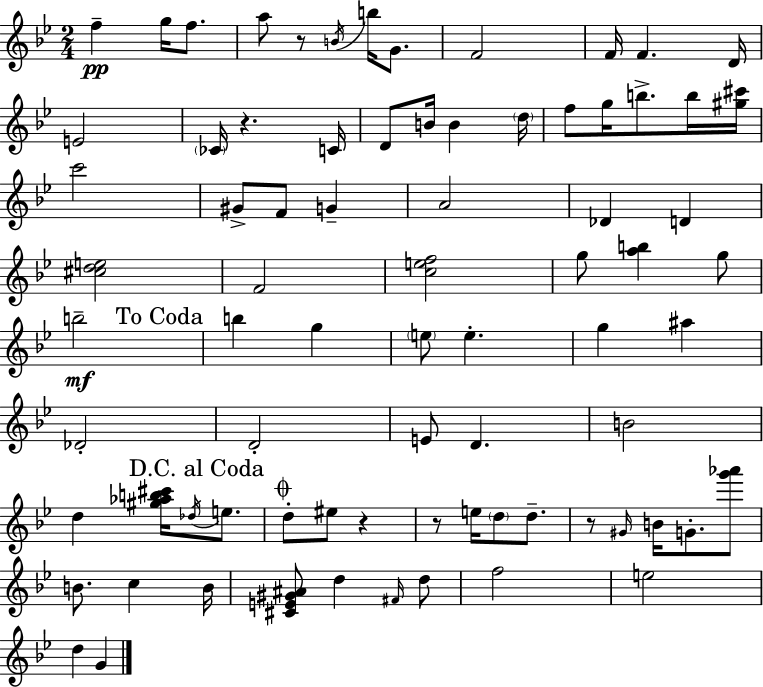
F5/q G5/s F5/e. A5/e R/e {B4/s} B5/s G4/e. F4/h F4/s F4/q. D4/s E4/h Cb4/s R/q. C4/s D4/e B4/s B4/q D5/s F5/e G5/s B5/e. B5/s [G#5,C#6]/s C6/h G#4/e F4/e G4/q A4/h Db4/q D4/q [C#5,D5,E5]/h F4/h [C5,E5,F5]/h G5/e [A5,B5]/q G5/e B5/h B5/q G5/q E5/e E5/q. G5/q A#5/q Db4/h D4/h E4/e D4/q. B4/h D5/q [G#5,Ab5,B5,C#6]/s {Db5/s} E5/e. D5/e E#5/e R/q R/e E5/s D5/e D5/e. R/e {G#4/s} B4/s G4/e. [G6,Ab6]/e B4/e. C5/q B4/s [C#4,E4,G#4,A#4]/e D5/q {F#4/s} D5/e F5/h E5/h D5/q G4/q